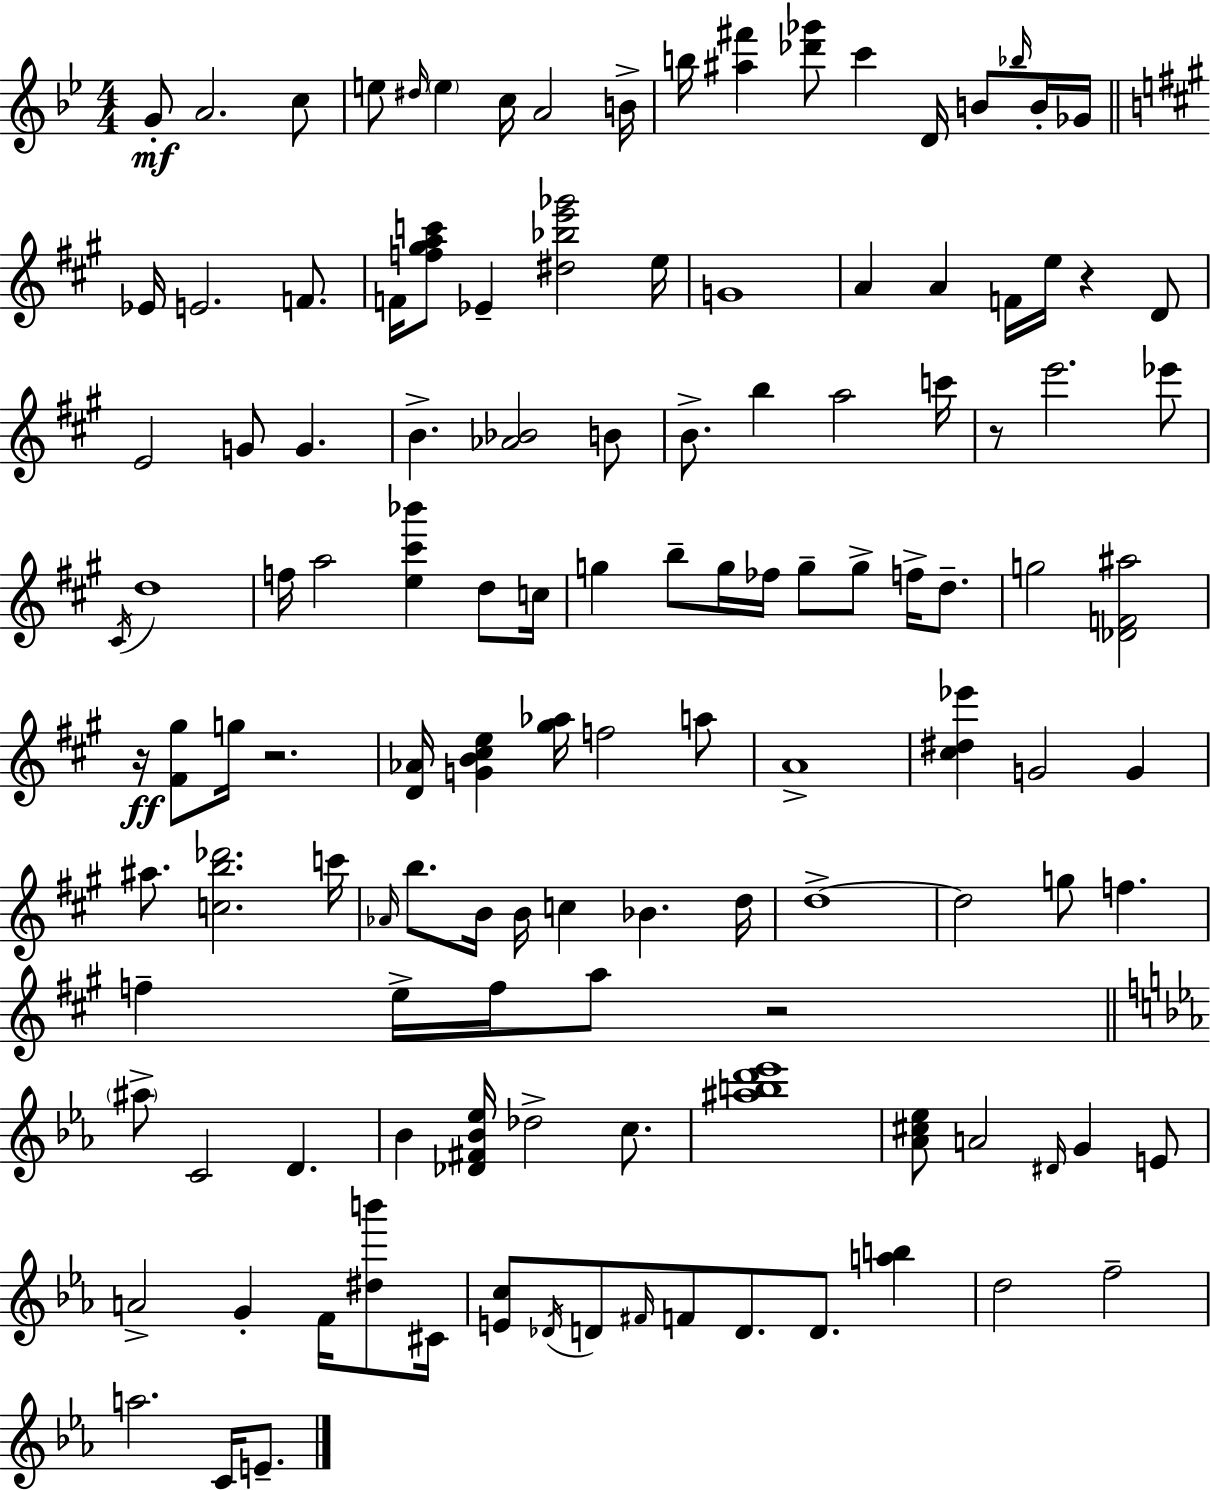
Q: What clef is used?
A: treble